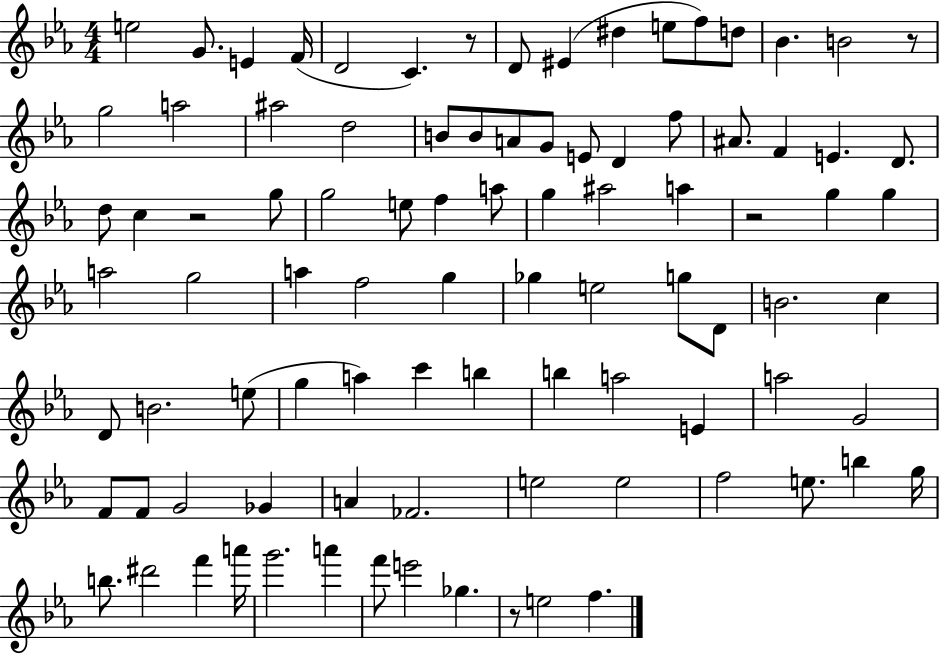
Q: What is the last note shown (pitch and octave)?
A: F5